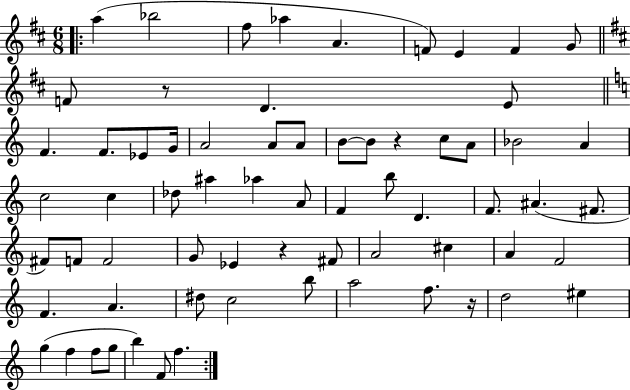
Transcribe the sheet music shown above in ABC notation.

X:1
T:
M:6/8
L:1/8
K:D
|: (a2 _b4 | f _a2 =A3 | =F) E2 =F2 G ||
K:D
=F z D3 E ||
K:Am
F3 F3/2 _E G/2 | A4 A A | B- B z2 c A | _B4 A2 |
c4 c2 | _d ^a2 _a2 =A | F2 b D3 | F3/2 (^A3 ^F3/2 |
^F) =F =F4 | G _E2 z2 ^F | A4 ^c2 | A2 F4 |
F3 A3 | ^d c4 b | a4 f3/2 z/2 | d4 ^e2 |
(g2 f2 f g | b2) F f3 :|